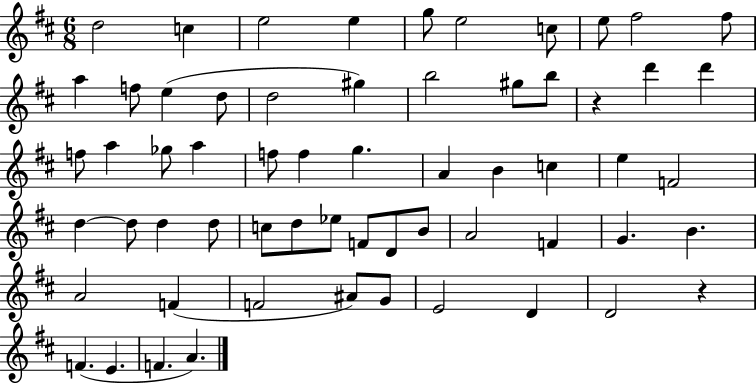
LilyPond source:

{
  \clef treble
  \numericTimeSignature
  \time 6/8
  \key d \major
  d''2 c''4 | e''2 e''4 | g''8 e''2 c''8 | e''8 fis''2 fis''8 | \break a''4 f''8 e''4( d''8 | d''2 gis''4) | b''2 gis''8 b''8 | r4 d'''4 d'''4 | \break f''8 a''4 ges''8 a''4 | f''8 f''4 g''4. | a'4 b'4 c''4 | e''4 f'2 | \break d''4~ d''8 d''4 d''8 | c''8 d''8 ees''8 f'8 d'8 b'8 | a'2 f'4 | g'4. b'4. | \break a'2 f'4( | f'2 ais'8) g'8 | e'2 d'4 | d'2 r4 | \break f'4.( e'4. | f'4. a'4.) | \bar "|."
}